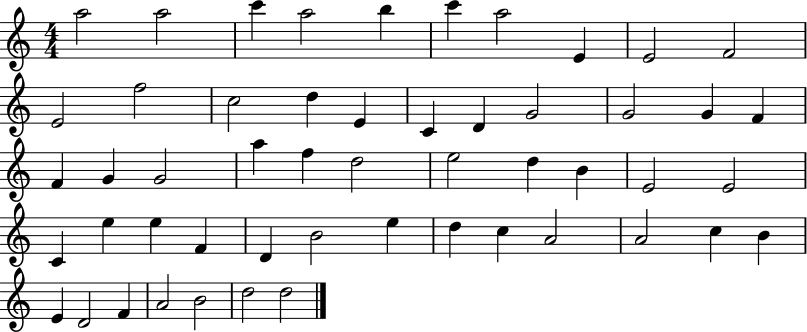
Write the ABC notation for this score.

X:1
T:
M:4/4
L:1/8
K:C
a4 a4 | c'2 a4 b2 | c'2 a4 E2 | E4 F4 |
E4 f4 | c4 d2 E2 | C2 D2 G4 | G4 G2 F2 |
F2 G2 G4 | a2 f2 d4 | e4 d2 B2 | E4 E4 |
C2 e2 e2 F2 | D2 B4 e2 | d2 c2 A4 | A4 c2 B2 |
E2 D4 F2 | A4 B4 | d4 d4 |]